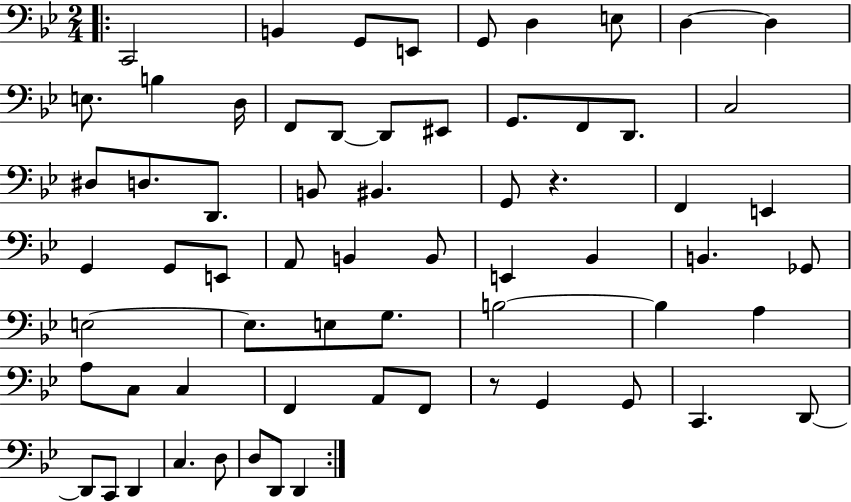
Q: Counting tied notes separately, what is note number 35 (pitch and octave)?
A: E2